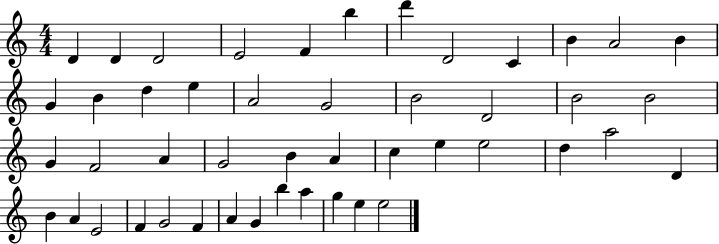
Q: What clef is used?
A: treble